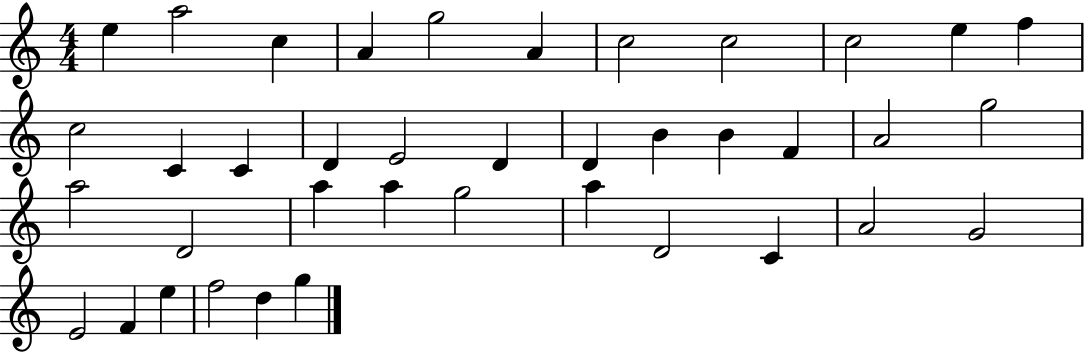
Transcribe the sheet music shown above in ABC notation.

X:1
T:
M:4/4
L:1/8
K:C
e2 a4 c2 | A2 g4 A2 | c4 c4 | c4 e2 f2 |
c4 C2 C2 | D2 E4 D2 | D2 B2 B2 F2 | A4 g4 |
a4 D4 | a2 a2 g4 | a2 D4 C2 | A4 G4 |
E4 F2 e2 | f4 d2 g2 |]